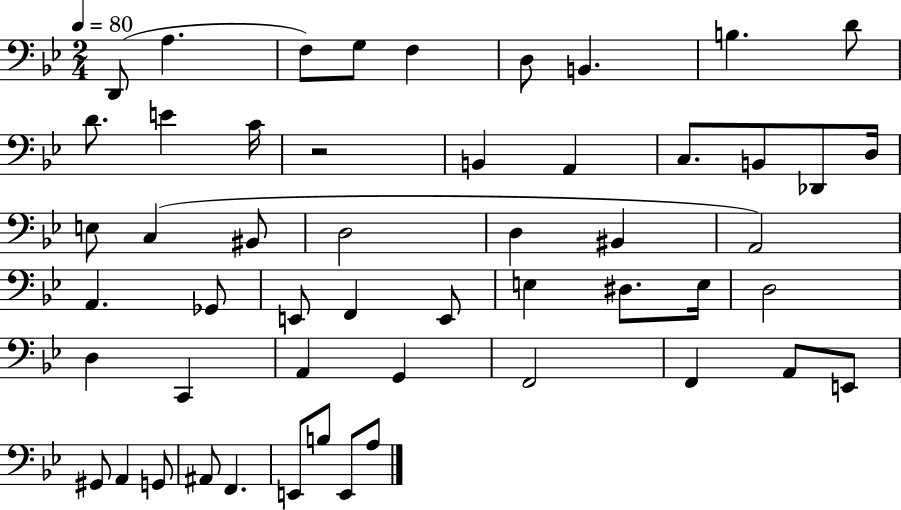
D2/e A3/q. F3/e G3/e F3/q D3/e B2/q. B3/q. D4/e D4/e. E4/q C4/s R/h B2/q A2/q C3/e. B2/e Db2/e D3/s E3/e C3/q B#2/e D3/h D3/q B#2/q A2/h A2/q. Gb2/e E2/e F2/q E2/e E3/q D#3/e. E3/s D3/h D3/q C2/q A2/q G2/q F2/h F2/q A2/e E2/e G#2/e A2/q G2/e A#2/e F2/q. E2/e B3/e E2/e A3/e